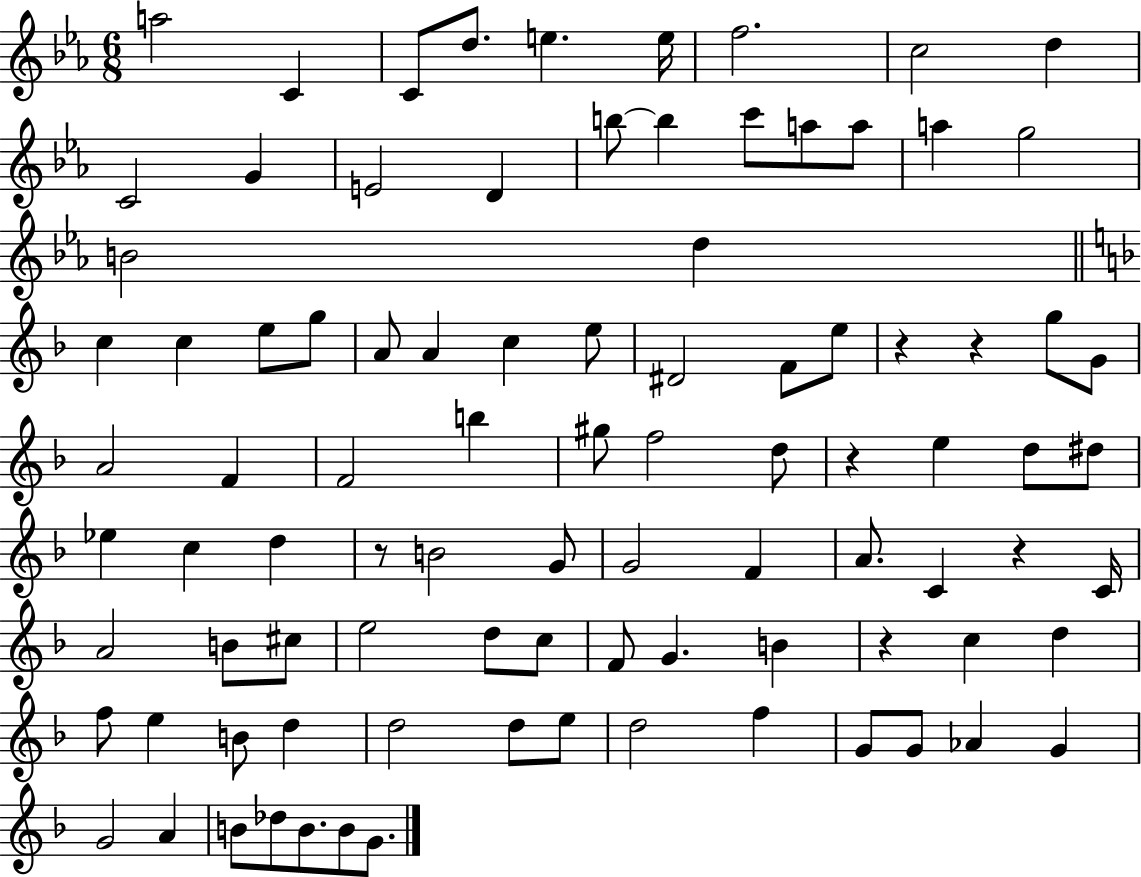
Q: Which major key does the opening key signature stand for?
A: Eb major